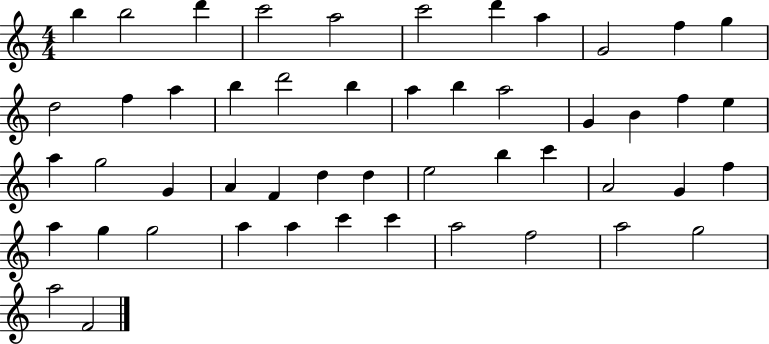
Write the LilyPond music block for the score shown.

{
  \clef treble
  \numericTimeSignature
  \time 4/4
  \key c \major
  b''4 b''2 d'''4 | c'''2 a''2 | c'''2 d'''4 a''4 | g'2 f''4 g''4 | \break d''2 f''4 a''4 | b''4 d'''2 b''4 | a''4 b''4 a''2 | g'4 b'4 f''4 e''4 | \break a''4 g''2 g'4 | a'4 f'4 d''4 d''4 | e''2 b''4 c'''4 | a'2 g'4 f''4 | \break a''4 g''4 g''2 | a''4 a''4 c'''4 c'''4 | a''2 f''2 | a''2 g''2 | \break a''2 f'2 | \bar "|."
}